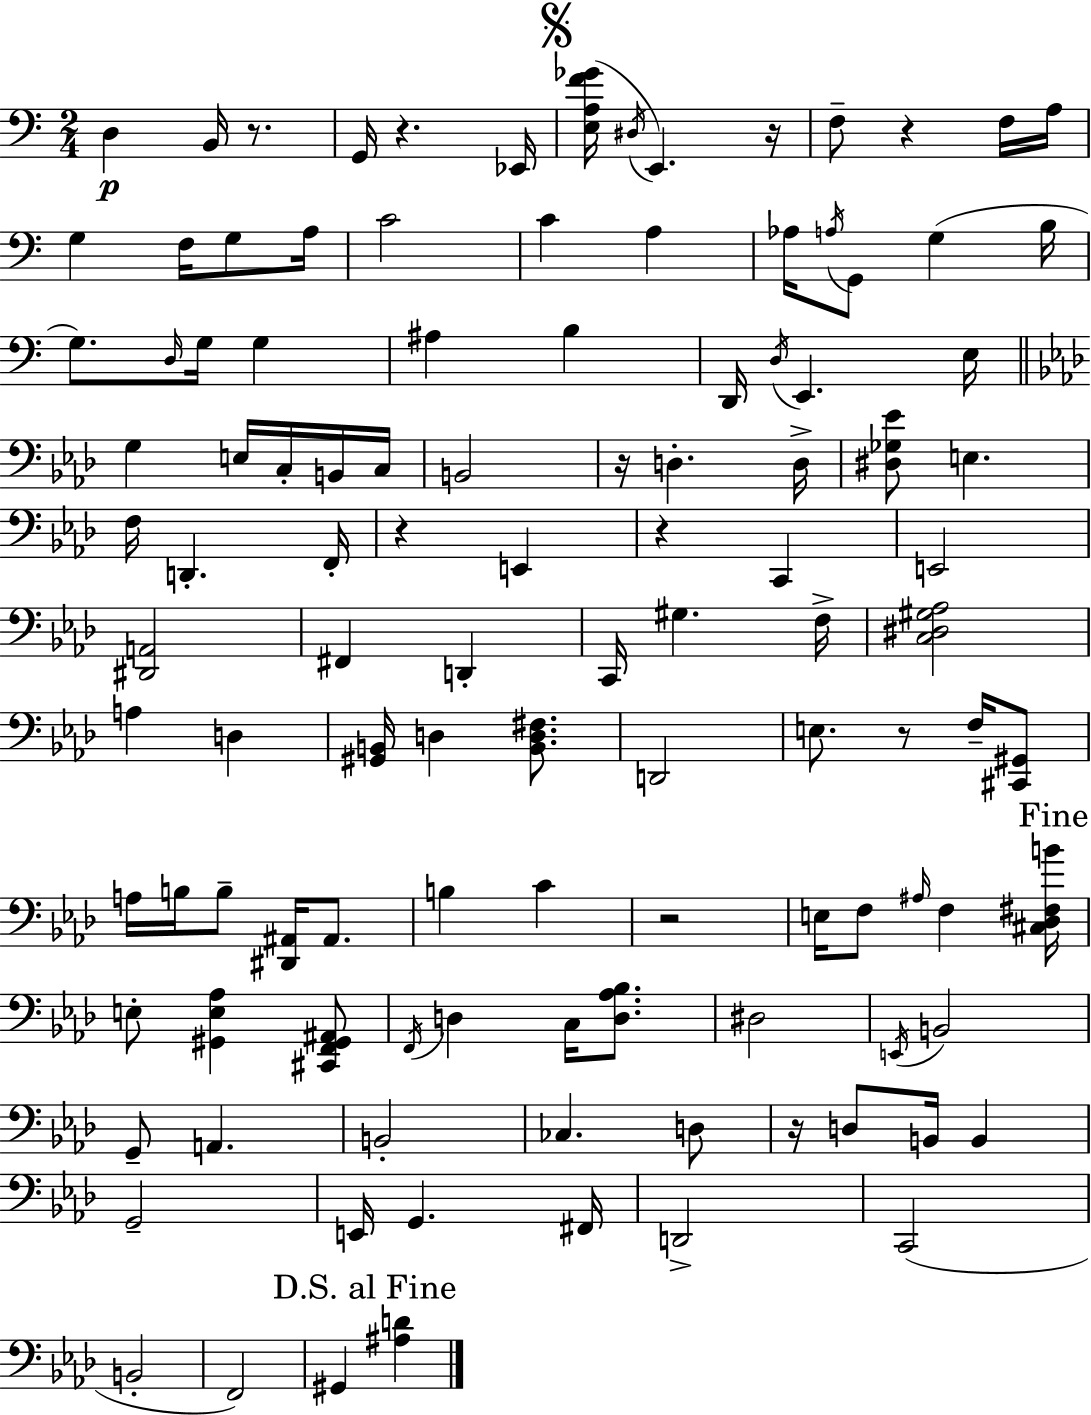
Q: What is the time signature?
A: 2/4